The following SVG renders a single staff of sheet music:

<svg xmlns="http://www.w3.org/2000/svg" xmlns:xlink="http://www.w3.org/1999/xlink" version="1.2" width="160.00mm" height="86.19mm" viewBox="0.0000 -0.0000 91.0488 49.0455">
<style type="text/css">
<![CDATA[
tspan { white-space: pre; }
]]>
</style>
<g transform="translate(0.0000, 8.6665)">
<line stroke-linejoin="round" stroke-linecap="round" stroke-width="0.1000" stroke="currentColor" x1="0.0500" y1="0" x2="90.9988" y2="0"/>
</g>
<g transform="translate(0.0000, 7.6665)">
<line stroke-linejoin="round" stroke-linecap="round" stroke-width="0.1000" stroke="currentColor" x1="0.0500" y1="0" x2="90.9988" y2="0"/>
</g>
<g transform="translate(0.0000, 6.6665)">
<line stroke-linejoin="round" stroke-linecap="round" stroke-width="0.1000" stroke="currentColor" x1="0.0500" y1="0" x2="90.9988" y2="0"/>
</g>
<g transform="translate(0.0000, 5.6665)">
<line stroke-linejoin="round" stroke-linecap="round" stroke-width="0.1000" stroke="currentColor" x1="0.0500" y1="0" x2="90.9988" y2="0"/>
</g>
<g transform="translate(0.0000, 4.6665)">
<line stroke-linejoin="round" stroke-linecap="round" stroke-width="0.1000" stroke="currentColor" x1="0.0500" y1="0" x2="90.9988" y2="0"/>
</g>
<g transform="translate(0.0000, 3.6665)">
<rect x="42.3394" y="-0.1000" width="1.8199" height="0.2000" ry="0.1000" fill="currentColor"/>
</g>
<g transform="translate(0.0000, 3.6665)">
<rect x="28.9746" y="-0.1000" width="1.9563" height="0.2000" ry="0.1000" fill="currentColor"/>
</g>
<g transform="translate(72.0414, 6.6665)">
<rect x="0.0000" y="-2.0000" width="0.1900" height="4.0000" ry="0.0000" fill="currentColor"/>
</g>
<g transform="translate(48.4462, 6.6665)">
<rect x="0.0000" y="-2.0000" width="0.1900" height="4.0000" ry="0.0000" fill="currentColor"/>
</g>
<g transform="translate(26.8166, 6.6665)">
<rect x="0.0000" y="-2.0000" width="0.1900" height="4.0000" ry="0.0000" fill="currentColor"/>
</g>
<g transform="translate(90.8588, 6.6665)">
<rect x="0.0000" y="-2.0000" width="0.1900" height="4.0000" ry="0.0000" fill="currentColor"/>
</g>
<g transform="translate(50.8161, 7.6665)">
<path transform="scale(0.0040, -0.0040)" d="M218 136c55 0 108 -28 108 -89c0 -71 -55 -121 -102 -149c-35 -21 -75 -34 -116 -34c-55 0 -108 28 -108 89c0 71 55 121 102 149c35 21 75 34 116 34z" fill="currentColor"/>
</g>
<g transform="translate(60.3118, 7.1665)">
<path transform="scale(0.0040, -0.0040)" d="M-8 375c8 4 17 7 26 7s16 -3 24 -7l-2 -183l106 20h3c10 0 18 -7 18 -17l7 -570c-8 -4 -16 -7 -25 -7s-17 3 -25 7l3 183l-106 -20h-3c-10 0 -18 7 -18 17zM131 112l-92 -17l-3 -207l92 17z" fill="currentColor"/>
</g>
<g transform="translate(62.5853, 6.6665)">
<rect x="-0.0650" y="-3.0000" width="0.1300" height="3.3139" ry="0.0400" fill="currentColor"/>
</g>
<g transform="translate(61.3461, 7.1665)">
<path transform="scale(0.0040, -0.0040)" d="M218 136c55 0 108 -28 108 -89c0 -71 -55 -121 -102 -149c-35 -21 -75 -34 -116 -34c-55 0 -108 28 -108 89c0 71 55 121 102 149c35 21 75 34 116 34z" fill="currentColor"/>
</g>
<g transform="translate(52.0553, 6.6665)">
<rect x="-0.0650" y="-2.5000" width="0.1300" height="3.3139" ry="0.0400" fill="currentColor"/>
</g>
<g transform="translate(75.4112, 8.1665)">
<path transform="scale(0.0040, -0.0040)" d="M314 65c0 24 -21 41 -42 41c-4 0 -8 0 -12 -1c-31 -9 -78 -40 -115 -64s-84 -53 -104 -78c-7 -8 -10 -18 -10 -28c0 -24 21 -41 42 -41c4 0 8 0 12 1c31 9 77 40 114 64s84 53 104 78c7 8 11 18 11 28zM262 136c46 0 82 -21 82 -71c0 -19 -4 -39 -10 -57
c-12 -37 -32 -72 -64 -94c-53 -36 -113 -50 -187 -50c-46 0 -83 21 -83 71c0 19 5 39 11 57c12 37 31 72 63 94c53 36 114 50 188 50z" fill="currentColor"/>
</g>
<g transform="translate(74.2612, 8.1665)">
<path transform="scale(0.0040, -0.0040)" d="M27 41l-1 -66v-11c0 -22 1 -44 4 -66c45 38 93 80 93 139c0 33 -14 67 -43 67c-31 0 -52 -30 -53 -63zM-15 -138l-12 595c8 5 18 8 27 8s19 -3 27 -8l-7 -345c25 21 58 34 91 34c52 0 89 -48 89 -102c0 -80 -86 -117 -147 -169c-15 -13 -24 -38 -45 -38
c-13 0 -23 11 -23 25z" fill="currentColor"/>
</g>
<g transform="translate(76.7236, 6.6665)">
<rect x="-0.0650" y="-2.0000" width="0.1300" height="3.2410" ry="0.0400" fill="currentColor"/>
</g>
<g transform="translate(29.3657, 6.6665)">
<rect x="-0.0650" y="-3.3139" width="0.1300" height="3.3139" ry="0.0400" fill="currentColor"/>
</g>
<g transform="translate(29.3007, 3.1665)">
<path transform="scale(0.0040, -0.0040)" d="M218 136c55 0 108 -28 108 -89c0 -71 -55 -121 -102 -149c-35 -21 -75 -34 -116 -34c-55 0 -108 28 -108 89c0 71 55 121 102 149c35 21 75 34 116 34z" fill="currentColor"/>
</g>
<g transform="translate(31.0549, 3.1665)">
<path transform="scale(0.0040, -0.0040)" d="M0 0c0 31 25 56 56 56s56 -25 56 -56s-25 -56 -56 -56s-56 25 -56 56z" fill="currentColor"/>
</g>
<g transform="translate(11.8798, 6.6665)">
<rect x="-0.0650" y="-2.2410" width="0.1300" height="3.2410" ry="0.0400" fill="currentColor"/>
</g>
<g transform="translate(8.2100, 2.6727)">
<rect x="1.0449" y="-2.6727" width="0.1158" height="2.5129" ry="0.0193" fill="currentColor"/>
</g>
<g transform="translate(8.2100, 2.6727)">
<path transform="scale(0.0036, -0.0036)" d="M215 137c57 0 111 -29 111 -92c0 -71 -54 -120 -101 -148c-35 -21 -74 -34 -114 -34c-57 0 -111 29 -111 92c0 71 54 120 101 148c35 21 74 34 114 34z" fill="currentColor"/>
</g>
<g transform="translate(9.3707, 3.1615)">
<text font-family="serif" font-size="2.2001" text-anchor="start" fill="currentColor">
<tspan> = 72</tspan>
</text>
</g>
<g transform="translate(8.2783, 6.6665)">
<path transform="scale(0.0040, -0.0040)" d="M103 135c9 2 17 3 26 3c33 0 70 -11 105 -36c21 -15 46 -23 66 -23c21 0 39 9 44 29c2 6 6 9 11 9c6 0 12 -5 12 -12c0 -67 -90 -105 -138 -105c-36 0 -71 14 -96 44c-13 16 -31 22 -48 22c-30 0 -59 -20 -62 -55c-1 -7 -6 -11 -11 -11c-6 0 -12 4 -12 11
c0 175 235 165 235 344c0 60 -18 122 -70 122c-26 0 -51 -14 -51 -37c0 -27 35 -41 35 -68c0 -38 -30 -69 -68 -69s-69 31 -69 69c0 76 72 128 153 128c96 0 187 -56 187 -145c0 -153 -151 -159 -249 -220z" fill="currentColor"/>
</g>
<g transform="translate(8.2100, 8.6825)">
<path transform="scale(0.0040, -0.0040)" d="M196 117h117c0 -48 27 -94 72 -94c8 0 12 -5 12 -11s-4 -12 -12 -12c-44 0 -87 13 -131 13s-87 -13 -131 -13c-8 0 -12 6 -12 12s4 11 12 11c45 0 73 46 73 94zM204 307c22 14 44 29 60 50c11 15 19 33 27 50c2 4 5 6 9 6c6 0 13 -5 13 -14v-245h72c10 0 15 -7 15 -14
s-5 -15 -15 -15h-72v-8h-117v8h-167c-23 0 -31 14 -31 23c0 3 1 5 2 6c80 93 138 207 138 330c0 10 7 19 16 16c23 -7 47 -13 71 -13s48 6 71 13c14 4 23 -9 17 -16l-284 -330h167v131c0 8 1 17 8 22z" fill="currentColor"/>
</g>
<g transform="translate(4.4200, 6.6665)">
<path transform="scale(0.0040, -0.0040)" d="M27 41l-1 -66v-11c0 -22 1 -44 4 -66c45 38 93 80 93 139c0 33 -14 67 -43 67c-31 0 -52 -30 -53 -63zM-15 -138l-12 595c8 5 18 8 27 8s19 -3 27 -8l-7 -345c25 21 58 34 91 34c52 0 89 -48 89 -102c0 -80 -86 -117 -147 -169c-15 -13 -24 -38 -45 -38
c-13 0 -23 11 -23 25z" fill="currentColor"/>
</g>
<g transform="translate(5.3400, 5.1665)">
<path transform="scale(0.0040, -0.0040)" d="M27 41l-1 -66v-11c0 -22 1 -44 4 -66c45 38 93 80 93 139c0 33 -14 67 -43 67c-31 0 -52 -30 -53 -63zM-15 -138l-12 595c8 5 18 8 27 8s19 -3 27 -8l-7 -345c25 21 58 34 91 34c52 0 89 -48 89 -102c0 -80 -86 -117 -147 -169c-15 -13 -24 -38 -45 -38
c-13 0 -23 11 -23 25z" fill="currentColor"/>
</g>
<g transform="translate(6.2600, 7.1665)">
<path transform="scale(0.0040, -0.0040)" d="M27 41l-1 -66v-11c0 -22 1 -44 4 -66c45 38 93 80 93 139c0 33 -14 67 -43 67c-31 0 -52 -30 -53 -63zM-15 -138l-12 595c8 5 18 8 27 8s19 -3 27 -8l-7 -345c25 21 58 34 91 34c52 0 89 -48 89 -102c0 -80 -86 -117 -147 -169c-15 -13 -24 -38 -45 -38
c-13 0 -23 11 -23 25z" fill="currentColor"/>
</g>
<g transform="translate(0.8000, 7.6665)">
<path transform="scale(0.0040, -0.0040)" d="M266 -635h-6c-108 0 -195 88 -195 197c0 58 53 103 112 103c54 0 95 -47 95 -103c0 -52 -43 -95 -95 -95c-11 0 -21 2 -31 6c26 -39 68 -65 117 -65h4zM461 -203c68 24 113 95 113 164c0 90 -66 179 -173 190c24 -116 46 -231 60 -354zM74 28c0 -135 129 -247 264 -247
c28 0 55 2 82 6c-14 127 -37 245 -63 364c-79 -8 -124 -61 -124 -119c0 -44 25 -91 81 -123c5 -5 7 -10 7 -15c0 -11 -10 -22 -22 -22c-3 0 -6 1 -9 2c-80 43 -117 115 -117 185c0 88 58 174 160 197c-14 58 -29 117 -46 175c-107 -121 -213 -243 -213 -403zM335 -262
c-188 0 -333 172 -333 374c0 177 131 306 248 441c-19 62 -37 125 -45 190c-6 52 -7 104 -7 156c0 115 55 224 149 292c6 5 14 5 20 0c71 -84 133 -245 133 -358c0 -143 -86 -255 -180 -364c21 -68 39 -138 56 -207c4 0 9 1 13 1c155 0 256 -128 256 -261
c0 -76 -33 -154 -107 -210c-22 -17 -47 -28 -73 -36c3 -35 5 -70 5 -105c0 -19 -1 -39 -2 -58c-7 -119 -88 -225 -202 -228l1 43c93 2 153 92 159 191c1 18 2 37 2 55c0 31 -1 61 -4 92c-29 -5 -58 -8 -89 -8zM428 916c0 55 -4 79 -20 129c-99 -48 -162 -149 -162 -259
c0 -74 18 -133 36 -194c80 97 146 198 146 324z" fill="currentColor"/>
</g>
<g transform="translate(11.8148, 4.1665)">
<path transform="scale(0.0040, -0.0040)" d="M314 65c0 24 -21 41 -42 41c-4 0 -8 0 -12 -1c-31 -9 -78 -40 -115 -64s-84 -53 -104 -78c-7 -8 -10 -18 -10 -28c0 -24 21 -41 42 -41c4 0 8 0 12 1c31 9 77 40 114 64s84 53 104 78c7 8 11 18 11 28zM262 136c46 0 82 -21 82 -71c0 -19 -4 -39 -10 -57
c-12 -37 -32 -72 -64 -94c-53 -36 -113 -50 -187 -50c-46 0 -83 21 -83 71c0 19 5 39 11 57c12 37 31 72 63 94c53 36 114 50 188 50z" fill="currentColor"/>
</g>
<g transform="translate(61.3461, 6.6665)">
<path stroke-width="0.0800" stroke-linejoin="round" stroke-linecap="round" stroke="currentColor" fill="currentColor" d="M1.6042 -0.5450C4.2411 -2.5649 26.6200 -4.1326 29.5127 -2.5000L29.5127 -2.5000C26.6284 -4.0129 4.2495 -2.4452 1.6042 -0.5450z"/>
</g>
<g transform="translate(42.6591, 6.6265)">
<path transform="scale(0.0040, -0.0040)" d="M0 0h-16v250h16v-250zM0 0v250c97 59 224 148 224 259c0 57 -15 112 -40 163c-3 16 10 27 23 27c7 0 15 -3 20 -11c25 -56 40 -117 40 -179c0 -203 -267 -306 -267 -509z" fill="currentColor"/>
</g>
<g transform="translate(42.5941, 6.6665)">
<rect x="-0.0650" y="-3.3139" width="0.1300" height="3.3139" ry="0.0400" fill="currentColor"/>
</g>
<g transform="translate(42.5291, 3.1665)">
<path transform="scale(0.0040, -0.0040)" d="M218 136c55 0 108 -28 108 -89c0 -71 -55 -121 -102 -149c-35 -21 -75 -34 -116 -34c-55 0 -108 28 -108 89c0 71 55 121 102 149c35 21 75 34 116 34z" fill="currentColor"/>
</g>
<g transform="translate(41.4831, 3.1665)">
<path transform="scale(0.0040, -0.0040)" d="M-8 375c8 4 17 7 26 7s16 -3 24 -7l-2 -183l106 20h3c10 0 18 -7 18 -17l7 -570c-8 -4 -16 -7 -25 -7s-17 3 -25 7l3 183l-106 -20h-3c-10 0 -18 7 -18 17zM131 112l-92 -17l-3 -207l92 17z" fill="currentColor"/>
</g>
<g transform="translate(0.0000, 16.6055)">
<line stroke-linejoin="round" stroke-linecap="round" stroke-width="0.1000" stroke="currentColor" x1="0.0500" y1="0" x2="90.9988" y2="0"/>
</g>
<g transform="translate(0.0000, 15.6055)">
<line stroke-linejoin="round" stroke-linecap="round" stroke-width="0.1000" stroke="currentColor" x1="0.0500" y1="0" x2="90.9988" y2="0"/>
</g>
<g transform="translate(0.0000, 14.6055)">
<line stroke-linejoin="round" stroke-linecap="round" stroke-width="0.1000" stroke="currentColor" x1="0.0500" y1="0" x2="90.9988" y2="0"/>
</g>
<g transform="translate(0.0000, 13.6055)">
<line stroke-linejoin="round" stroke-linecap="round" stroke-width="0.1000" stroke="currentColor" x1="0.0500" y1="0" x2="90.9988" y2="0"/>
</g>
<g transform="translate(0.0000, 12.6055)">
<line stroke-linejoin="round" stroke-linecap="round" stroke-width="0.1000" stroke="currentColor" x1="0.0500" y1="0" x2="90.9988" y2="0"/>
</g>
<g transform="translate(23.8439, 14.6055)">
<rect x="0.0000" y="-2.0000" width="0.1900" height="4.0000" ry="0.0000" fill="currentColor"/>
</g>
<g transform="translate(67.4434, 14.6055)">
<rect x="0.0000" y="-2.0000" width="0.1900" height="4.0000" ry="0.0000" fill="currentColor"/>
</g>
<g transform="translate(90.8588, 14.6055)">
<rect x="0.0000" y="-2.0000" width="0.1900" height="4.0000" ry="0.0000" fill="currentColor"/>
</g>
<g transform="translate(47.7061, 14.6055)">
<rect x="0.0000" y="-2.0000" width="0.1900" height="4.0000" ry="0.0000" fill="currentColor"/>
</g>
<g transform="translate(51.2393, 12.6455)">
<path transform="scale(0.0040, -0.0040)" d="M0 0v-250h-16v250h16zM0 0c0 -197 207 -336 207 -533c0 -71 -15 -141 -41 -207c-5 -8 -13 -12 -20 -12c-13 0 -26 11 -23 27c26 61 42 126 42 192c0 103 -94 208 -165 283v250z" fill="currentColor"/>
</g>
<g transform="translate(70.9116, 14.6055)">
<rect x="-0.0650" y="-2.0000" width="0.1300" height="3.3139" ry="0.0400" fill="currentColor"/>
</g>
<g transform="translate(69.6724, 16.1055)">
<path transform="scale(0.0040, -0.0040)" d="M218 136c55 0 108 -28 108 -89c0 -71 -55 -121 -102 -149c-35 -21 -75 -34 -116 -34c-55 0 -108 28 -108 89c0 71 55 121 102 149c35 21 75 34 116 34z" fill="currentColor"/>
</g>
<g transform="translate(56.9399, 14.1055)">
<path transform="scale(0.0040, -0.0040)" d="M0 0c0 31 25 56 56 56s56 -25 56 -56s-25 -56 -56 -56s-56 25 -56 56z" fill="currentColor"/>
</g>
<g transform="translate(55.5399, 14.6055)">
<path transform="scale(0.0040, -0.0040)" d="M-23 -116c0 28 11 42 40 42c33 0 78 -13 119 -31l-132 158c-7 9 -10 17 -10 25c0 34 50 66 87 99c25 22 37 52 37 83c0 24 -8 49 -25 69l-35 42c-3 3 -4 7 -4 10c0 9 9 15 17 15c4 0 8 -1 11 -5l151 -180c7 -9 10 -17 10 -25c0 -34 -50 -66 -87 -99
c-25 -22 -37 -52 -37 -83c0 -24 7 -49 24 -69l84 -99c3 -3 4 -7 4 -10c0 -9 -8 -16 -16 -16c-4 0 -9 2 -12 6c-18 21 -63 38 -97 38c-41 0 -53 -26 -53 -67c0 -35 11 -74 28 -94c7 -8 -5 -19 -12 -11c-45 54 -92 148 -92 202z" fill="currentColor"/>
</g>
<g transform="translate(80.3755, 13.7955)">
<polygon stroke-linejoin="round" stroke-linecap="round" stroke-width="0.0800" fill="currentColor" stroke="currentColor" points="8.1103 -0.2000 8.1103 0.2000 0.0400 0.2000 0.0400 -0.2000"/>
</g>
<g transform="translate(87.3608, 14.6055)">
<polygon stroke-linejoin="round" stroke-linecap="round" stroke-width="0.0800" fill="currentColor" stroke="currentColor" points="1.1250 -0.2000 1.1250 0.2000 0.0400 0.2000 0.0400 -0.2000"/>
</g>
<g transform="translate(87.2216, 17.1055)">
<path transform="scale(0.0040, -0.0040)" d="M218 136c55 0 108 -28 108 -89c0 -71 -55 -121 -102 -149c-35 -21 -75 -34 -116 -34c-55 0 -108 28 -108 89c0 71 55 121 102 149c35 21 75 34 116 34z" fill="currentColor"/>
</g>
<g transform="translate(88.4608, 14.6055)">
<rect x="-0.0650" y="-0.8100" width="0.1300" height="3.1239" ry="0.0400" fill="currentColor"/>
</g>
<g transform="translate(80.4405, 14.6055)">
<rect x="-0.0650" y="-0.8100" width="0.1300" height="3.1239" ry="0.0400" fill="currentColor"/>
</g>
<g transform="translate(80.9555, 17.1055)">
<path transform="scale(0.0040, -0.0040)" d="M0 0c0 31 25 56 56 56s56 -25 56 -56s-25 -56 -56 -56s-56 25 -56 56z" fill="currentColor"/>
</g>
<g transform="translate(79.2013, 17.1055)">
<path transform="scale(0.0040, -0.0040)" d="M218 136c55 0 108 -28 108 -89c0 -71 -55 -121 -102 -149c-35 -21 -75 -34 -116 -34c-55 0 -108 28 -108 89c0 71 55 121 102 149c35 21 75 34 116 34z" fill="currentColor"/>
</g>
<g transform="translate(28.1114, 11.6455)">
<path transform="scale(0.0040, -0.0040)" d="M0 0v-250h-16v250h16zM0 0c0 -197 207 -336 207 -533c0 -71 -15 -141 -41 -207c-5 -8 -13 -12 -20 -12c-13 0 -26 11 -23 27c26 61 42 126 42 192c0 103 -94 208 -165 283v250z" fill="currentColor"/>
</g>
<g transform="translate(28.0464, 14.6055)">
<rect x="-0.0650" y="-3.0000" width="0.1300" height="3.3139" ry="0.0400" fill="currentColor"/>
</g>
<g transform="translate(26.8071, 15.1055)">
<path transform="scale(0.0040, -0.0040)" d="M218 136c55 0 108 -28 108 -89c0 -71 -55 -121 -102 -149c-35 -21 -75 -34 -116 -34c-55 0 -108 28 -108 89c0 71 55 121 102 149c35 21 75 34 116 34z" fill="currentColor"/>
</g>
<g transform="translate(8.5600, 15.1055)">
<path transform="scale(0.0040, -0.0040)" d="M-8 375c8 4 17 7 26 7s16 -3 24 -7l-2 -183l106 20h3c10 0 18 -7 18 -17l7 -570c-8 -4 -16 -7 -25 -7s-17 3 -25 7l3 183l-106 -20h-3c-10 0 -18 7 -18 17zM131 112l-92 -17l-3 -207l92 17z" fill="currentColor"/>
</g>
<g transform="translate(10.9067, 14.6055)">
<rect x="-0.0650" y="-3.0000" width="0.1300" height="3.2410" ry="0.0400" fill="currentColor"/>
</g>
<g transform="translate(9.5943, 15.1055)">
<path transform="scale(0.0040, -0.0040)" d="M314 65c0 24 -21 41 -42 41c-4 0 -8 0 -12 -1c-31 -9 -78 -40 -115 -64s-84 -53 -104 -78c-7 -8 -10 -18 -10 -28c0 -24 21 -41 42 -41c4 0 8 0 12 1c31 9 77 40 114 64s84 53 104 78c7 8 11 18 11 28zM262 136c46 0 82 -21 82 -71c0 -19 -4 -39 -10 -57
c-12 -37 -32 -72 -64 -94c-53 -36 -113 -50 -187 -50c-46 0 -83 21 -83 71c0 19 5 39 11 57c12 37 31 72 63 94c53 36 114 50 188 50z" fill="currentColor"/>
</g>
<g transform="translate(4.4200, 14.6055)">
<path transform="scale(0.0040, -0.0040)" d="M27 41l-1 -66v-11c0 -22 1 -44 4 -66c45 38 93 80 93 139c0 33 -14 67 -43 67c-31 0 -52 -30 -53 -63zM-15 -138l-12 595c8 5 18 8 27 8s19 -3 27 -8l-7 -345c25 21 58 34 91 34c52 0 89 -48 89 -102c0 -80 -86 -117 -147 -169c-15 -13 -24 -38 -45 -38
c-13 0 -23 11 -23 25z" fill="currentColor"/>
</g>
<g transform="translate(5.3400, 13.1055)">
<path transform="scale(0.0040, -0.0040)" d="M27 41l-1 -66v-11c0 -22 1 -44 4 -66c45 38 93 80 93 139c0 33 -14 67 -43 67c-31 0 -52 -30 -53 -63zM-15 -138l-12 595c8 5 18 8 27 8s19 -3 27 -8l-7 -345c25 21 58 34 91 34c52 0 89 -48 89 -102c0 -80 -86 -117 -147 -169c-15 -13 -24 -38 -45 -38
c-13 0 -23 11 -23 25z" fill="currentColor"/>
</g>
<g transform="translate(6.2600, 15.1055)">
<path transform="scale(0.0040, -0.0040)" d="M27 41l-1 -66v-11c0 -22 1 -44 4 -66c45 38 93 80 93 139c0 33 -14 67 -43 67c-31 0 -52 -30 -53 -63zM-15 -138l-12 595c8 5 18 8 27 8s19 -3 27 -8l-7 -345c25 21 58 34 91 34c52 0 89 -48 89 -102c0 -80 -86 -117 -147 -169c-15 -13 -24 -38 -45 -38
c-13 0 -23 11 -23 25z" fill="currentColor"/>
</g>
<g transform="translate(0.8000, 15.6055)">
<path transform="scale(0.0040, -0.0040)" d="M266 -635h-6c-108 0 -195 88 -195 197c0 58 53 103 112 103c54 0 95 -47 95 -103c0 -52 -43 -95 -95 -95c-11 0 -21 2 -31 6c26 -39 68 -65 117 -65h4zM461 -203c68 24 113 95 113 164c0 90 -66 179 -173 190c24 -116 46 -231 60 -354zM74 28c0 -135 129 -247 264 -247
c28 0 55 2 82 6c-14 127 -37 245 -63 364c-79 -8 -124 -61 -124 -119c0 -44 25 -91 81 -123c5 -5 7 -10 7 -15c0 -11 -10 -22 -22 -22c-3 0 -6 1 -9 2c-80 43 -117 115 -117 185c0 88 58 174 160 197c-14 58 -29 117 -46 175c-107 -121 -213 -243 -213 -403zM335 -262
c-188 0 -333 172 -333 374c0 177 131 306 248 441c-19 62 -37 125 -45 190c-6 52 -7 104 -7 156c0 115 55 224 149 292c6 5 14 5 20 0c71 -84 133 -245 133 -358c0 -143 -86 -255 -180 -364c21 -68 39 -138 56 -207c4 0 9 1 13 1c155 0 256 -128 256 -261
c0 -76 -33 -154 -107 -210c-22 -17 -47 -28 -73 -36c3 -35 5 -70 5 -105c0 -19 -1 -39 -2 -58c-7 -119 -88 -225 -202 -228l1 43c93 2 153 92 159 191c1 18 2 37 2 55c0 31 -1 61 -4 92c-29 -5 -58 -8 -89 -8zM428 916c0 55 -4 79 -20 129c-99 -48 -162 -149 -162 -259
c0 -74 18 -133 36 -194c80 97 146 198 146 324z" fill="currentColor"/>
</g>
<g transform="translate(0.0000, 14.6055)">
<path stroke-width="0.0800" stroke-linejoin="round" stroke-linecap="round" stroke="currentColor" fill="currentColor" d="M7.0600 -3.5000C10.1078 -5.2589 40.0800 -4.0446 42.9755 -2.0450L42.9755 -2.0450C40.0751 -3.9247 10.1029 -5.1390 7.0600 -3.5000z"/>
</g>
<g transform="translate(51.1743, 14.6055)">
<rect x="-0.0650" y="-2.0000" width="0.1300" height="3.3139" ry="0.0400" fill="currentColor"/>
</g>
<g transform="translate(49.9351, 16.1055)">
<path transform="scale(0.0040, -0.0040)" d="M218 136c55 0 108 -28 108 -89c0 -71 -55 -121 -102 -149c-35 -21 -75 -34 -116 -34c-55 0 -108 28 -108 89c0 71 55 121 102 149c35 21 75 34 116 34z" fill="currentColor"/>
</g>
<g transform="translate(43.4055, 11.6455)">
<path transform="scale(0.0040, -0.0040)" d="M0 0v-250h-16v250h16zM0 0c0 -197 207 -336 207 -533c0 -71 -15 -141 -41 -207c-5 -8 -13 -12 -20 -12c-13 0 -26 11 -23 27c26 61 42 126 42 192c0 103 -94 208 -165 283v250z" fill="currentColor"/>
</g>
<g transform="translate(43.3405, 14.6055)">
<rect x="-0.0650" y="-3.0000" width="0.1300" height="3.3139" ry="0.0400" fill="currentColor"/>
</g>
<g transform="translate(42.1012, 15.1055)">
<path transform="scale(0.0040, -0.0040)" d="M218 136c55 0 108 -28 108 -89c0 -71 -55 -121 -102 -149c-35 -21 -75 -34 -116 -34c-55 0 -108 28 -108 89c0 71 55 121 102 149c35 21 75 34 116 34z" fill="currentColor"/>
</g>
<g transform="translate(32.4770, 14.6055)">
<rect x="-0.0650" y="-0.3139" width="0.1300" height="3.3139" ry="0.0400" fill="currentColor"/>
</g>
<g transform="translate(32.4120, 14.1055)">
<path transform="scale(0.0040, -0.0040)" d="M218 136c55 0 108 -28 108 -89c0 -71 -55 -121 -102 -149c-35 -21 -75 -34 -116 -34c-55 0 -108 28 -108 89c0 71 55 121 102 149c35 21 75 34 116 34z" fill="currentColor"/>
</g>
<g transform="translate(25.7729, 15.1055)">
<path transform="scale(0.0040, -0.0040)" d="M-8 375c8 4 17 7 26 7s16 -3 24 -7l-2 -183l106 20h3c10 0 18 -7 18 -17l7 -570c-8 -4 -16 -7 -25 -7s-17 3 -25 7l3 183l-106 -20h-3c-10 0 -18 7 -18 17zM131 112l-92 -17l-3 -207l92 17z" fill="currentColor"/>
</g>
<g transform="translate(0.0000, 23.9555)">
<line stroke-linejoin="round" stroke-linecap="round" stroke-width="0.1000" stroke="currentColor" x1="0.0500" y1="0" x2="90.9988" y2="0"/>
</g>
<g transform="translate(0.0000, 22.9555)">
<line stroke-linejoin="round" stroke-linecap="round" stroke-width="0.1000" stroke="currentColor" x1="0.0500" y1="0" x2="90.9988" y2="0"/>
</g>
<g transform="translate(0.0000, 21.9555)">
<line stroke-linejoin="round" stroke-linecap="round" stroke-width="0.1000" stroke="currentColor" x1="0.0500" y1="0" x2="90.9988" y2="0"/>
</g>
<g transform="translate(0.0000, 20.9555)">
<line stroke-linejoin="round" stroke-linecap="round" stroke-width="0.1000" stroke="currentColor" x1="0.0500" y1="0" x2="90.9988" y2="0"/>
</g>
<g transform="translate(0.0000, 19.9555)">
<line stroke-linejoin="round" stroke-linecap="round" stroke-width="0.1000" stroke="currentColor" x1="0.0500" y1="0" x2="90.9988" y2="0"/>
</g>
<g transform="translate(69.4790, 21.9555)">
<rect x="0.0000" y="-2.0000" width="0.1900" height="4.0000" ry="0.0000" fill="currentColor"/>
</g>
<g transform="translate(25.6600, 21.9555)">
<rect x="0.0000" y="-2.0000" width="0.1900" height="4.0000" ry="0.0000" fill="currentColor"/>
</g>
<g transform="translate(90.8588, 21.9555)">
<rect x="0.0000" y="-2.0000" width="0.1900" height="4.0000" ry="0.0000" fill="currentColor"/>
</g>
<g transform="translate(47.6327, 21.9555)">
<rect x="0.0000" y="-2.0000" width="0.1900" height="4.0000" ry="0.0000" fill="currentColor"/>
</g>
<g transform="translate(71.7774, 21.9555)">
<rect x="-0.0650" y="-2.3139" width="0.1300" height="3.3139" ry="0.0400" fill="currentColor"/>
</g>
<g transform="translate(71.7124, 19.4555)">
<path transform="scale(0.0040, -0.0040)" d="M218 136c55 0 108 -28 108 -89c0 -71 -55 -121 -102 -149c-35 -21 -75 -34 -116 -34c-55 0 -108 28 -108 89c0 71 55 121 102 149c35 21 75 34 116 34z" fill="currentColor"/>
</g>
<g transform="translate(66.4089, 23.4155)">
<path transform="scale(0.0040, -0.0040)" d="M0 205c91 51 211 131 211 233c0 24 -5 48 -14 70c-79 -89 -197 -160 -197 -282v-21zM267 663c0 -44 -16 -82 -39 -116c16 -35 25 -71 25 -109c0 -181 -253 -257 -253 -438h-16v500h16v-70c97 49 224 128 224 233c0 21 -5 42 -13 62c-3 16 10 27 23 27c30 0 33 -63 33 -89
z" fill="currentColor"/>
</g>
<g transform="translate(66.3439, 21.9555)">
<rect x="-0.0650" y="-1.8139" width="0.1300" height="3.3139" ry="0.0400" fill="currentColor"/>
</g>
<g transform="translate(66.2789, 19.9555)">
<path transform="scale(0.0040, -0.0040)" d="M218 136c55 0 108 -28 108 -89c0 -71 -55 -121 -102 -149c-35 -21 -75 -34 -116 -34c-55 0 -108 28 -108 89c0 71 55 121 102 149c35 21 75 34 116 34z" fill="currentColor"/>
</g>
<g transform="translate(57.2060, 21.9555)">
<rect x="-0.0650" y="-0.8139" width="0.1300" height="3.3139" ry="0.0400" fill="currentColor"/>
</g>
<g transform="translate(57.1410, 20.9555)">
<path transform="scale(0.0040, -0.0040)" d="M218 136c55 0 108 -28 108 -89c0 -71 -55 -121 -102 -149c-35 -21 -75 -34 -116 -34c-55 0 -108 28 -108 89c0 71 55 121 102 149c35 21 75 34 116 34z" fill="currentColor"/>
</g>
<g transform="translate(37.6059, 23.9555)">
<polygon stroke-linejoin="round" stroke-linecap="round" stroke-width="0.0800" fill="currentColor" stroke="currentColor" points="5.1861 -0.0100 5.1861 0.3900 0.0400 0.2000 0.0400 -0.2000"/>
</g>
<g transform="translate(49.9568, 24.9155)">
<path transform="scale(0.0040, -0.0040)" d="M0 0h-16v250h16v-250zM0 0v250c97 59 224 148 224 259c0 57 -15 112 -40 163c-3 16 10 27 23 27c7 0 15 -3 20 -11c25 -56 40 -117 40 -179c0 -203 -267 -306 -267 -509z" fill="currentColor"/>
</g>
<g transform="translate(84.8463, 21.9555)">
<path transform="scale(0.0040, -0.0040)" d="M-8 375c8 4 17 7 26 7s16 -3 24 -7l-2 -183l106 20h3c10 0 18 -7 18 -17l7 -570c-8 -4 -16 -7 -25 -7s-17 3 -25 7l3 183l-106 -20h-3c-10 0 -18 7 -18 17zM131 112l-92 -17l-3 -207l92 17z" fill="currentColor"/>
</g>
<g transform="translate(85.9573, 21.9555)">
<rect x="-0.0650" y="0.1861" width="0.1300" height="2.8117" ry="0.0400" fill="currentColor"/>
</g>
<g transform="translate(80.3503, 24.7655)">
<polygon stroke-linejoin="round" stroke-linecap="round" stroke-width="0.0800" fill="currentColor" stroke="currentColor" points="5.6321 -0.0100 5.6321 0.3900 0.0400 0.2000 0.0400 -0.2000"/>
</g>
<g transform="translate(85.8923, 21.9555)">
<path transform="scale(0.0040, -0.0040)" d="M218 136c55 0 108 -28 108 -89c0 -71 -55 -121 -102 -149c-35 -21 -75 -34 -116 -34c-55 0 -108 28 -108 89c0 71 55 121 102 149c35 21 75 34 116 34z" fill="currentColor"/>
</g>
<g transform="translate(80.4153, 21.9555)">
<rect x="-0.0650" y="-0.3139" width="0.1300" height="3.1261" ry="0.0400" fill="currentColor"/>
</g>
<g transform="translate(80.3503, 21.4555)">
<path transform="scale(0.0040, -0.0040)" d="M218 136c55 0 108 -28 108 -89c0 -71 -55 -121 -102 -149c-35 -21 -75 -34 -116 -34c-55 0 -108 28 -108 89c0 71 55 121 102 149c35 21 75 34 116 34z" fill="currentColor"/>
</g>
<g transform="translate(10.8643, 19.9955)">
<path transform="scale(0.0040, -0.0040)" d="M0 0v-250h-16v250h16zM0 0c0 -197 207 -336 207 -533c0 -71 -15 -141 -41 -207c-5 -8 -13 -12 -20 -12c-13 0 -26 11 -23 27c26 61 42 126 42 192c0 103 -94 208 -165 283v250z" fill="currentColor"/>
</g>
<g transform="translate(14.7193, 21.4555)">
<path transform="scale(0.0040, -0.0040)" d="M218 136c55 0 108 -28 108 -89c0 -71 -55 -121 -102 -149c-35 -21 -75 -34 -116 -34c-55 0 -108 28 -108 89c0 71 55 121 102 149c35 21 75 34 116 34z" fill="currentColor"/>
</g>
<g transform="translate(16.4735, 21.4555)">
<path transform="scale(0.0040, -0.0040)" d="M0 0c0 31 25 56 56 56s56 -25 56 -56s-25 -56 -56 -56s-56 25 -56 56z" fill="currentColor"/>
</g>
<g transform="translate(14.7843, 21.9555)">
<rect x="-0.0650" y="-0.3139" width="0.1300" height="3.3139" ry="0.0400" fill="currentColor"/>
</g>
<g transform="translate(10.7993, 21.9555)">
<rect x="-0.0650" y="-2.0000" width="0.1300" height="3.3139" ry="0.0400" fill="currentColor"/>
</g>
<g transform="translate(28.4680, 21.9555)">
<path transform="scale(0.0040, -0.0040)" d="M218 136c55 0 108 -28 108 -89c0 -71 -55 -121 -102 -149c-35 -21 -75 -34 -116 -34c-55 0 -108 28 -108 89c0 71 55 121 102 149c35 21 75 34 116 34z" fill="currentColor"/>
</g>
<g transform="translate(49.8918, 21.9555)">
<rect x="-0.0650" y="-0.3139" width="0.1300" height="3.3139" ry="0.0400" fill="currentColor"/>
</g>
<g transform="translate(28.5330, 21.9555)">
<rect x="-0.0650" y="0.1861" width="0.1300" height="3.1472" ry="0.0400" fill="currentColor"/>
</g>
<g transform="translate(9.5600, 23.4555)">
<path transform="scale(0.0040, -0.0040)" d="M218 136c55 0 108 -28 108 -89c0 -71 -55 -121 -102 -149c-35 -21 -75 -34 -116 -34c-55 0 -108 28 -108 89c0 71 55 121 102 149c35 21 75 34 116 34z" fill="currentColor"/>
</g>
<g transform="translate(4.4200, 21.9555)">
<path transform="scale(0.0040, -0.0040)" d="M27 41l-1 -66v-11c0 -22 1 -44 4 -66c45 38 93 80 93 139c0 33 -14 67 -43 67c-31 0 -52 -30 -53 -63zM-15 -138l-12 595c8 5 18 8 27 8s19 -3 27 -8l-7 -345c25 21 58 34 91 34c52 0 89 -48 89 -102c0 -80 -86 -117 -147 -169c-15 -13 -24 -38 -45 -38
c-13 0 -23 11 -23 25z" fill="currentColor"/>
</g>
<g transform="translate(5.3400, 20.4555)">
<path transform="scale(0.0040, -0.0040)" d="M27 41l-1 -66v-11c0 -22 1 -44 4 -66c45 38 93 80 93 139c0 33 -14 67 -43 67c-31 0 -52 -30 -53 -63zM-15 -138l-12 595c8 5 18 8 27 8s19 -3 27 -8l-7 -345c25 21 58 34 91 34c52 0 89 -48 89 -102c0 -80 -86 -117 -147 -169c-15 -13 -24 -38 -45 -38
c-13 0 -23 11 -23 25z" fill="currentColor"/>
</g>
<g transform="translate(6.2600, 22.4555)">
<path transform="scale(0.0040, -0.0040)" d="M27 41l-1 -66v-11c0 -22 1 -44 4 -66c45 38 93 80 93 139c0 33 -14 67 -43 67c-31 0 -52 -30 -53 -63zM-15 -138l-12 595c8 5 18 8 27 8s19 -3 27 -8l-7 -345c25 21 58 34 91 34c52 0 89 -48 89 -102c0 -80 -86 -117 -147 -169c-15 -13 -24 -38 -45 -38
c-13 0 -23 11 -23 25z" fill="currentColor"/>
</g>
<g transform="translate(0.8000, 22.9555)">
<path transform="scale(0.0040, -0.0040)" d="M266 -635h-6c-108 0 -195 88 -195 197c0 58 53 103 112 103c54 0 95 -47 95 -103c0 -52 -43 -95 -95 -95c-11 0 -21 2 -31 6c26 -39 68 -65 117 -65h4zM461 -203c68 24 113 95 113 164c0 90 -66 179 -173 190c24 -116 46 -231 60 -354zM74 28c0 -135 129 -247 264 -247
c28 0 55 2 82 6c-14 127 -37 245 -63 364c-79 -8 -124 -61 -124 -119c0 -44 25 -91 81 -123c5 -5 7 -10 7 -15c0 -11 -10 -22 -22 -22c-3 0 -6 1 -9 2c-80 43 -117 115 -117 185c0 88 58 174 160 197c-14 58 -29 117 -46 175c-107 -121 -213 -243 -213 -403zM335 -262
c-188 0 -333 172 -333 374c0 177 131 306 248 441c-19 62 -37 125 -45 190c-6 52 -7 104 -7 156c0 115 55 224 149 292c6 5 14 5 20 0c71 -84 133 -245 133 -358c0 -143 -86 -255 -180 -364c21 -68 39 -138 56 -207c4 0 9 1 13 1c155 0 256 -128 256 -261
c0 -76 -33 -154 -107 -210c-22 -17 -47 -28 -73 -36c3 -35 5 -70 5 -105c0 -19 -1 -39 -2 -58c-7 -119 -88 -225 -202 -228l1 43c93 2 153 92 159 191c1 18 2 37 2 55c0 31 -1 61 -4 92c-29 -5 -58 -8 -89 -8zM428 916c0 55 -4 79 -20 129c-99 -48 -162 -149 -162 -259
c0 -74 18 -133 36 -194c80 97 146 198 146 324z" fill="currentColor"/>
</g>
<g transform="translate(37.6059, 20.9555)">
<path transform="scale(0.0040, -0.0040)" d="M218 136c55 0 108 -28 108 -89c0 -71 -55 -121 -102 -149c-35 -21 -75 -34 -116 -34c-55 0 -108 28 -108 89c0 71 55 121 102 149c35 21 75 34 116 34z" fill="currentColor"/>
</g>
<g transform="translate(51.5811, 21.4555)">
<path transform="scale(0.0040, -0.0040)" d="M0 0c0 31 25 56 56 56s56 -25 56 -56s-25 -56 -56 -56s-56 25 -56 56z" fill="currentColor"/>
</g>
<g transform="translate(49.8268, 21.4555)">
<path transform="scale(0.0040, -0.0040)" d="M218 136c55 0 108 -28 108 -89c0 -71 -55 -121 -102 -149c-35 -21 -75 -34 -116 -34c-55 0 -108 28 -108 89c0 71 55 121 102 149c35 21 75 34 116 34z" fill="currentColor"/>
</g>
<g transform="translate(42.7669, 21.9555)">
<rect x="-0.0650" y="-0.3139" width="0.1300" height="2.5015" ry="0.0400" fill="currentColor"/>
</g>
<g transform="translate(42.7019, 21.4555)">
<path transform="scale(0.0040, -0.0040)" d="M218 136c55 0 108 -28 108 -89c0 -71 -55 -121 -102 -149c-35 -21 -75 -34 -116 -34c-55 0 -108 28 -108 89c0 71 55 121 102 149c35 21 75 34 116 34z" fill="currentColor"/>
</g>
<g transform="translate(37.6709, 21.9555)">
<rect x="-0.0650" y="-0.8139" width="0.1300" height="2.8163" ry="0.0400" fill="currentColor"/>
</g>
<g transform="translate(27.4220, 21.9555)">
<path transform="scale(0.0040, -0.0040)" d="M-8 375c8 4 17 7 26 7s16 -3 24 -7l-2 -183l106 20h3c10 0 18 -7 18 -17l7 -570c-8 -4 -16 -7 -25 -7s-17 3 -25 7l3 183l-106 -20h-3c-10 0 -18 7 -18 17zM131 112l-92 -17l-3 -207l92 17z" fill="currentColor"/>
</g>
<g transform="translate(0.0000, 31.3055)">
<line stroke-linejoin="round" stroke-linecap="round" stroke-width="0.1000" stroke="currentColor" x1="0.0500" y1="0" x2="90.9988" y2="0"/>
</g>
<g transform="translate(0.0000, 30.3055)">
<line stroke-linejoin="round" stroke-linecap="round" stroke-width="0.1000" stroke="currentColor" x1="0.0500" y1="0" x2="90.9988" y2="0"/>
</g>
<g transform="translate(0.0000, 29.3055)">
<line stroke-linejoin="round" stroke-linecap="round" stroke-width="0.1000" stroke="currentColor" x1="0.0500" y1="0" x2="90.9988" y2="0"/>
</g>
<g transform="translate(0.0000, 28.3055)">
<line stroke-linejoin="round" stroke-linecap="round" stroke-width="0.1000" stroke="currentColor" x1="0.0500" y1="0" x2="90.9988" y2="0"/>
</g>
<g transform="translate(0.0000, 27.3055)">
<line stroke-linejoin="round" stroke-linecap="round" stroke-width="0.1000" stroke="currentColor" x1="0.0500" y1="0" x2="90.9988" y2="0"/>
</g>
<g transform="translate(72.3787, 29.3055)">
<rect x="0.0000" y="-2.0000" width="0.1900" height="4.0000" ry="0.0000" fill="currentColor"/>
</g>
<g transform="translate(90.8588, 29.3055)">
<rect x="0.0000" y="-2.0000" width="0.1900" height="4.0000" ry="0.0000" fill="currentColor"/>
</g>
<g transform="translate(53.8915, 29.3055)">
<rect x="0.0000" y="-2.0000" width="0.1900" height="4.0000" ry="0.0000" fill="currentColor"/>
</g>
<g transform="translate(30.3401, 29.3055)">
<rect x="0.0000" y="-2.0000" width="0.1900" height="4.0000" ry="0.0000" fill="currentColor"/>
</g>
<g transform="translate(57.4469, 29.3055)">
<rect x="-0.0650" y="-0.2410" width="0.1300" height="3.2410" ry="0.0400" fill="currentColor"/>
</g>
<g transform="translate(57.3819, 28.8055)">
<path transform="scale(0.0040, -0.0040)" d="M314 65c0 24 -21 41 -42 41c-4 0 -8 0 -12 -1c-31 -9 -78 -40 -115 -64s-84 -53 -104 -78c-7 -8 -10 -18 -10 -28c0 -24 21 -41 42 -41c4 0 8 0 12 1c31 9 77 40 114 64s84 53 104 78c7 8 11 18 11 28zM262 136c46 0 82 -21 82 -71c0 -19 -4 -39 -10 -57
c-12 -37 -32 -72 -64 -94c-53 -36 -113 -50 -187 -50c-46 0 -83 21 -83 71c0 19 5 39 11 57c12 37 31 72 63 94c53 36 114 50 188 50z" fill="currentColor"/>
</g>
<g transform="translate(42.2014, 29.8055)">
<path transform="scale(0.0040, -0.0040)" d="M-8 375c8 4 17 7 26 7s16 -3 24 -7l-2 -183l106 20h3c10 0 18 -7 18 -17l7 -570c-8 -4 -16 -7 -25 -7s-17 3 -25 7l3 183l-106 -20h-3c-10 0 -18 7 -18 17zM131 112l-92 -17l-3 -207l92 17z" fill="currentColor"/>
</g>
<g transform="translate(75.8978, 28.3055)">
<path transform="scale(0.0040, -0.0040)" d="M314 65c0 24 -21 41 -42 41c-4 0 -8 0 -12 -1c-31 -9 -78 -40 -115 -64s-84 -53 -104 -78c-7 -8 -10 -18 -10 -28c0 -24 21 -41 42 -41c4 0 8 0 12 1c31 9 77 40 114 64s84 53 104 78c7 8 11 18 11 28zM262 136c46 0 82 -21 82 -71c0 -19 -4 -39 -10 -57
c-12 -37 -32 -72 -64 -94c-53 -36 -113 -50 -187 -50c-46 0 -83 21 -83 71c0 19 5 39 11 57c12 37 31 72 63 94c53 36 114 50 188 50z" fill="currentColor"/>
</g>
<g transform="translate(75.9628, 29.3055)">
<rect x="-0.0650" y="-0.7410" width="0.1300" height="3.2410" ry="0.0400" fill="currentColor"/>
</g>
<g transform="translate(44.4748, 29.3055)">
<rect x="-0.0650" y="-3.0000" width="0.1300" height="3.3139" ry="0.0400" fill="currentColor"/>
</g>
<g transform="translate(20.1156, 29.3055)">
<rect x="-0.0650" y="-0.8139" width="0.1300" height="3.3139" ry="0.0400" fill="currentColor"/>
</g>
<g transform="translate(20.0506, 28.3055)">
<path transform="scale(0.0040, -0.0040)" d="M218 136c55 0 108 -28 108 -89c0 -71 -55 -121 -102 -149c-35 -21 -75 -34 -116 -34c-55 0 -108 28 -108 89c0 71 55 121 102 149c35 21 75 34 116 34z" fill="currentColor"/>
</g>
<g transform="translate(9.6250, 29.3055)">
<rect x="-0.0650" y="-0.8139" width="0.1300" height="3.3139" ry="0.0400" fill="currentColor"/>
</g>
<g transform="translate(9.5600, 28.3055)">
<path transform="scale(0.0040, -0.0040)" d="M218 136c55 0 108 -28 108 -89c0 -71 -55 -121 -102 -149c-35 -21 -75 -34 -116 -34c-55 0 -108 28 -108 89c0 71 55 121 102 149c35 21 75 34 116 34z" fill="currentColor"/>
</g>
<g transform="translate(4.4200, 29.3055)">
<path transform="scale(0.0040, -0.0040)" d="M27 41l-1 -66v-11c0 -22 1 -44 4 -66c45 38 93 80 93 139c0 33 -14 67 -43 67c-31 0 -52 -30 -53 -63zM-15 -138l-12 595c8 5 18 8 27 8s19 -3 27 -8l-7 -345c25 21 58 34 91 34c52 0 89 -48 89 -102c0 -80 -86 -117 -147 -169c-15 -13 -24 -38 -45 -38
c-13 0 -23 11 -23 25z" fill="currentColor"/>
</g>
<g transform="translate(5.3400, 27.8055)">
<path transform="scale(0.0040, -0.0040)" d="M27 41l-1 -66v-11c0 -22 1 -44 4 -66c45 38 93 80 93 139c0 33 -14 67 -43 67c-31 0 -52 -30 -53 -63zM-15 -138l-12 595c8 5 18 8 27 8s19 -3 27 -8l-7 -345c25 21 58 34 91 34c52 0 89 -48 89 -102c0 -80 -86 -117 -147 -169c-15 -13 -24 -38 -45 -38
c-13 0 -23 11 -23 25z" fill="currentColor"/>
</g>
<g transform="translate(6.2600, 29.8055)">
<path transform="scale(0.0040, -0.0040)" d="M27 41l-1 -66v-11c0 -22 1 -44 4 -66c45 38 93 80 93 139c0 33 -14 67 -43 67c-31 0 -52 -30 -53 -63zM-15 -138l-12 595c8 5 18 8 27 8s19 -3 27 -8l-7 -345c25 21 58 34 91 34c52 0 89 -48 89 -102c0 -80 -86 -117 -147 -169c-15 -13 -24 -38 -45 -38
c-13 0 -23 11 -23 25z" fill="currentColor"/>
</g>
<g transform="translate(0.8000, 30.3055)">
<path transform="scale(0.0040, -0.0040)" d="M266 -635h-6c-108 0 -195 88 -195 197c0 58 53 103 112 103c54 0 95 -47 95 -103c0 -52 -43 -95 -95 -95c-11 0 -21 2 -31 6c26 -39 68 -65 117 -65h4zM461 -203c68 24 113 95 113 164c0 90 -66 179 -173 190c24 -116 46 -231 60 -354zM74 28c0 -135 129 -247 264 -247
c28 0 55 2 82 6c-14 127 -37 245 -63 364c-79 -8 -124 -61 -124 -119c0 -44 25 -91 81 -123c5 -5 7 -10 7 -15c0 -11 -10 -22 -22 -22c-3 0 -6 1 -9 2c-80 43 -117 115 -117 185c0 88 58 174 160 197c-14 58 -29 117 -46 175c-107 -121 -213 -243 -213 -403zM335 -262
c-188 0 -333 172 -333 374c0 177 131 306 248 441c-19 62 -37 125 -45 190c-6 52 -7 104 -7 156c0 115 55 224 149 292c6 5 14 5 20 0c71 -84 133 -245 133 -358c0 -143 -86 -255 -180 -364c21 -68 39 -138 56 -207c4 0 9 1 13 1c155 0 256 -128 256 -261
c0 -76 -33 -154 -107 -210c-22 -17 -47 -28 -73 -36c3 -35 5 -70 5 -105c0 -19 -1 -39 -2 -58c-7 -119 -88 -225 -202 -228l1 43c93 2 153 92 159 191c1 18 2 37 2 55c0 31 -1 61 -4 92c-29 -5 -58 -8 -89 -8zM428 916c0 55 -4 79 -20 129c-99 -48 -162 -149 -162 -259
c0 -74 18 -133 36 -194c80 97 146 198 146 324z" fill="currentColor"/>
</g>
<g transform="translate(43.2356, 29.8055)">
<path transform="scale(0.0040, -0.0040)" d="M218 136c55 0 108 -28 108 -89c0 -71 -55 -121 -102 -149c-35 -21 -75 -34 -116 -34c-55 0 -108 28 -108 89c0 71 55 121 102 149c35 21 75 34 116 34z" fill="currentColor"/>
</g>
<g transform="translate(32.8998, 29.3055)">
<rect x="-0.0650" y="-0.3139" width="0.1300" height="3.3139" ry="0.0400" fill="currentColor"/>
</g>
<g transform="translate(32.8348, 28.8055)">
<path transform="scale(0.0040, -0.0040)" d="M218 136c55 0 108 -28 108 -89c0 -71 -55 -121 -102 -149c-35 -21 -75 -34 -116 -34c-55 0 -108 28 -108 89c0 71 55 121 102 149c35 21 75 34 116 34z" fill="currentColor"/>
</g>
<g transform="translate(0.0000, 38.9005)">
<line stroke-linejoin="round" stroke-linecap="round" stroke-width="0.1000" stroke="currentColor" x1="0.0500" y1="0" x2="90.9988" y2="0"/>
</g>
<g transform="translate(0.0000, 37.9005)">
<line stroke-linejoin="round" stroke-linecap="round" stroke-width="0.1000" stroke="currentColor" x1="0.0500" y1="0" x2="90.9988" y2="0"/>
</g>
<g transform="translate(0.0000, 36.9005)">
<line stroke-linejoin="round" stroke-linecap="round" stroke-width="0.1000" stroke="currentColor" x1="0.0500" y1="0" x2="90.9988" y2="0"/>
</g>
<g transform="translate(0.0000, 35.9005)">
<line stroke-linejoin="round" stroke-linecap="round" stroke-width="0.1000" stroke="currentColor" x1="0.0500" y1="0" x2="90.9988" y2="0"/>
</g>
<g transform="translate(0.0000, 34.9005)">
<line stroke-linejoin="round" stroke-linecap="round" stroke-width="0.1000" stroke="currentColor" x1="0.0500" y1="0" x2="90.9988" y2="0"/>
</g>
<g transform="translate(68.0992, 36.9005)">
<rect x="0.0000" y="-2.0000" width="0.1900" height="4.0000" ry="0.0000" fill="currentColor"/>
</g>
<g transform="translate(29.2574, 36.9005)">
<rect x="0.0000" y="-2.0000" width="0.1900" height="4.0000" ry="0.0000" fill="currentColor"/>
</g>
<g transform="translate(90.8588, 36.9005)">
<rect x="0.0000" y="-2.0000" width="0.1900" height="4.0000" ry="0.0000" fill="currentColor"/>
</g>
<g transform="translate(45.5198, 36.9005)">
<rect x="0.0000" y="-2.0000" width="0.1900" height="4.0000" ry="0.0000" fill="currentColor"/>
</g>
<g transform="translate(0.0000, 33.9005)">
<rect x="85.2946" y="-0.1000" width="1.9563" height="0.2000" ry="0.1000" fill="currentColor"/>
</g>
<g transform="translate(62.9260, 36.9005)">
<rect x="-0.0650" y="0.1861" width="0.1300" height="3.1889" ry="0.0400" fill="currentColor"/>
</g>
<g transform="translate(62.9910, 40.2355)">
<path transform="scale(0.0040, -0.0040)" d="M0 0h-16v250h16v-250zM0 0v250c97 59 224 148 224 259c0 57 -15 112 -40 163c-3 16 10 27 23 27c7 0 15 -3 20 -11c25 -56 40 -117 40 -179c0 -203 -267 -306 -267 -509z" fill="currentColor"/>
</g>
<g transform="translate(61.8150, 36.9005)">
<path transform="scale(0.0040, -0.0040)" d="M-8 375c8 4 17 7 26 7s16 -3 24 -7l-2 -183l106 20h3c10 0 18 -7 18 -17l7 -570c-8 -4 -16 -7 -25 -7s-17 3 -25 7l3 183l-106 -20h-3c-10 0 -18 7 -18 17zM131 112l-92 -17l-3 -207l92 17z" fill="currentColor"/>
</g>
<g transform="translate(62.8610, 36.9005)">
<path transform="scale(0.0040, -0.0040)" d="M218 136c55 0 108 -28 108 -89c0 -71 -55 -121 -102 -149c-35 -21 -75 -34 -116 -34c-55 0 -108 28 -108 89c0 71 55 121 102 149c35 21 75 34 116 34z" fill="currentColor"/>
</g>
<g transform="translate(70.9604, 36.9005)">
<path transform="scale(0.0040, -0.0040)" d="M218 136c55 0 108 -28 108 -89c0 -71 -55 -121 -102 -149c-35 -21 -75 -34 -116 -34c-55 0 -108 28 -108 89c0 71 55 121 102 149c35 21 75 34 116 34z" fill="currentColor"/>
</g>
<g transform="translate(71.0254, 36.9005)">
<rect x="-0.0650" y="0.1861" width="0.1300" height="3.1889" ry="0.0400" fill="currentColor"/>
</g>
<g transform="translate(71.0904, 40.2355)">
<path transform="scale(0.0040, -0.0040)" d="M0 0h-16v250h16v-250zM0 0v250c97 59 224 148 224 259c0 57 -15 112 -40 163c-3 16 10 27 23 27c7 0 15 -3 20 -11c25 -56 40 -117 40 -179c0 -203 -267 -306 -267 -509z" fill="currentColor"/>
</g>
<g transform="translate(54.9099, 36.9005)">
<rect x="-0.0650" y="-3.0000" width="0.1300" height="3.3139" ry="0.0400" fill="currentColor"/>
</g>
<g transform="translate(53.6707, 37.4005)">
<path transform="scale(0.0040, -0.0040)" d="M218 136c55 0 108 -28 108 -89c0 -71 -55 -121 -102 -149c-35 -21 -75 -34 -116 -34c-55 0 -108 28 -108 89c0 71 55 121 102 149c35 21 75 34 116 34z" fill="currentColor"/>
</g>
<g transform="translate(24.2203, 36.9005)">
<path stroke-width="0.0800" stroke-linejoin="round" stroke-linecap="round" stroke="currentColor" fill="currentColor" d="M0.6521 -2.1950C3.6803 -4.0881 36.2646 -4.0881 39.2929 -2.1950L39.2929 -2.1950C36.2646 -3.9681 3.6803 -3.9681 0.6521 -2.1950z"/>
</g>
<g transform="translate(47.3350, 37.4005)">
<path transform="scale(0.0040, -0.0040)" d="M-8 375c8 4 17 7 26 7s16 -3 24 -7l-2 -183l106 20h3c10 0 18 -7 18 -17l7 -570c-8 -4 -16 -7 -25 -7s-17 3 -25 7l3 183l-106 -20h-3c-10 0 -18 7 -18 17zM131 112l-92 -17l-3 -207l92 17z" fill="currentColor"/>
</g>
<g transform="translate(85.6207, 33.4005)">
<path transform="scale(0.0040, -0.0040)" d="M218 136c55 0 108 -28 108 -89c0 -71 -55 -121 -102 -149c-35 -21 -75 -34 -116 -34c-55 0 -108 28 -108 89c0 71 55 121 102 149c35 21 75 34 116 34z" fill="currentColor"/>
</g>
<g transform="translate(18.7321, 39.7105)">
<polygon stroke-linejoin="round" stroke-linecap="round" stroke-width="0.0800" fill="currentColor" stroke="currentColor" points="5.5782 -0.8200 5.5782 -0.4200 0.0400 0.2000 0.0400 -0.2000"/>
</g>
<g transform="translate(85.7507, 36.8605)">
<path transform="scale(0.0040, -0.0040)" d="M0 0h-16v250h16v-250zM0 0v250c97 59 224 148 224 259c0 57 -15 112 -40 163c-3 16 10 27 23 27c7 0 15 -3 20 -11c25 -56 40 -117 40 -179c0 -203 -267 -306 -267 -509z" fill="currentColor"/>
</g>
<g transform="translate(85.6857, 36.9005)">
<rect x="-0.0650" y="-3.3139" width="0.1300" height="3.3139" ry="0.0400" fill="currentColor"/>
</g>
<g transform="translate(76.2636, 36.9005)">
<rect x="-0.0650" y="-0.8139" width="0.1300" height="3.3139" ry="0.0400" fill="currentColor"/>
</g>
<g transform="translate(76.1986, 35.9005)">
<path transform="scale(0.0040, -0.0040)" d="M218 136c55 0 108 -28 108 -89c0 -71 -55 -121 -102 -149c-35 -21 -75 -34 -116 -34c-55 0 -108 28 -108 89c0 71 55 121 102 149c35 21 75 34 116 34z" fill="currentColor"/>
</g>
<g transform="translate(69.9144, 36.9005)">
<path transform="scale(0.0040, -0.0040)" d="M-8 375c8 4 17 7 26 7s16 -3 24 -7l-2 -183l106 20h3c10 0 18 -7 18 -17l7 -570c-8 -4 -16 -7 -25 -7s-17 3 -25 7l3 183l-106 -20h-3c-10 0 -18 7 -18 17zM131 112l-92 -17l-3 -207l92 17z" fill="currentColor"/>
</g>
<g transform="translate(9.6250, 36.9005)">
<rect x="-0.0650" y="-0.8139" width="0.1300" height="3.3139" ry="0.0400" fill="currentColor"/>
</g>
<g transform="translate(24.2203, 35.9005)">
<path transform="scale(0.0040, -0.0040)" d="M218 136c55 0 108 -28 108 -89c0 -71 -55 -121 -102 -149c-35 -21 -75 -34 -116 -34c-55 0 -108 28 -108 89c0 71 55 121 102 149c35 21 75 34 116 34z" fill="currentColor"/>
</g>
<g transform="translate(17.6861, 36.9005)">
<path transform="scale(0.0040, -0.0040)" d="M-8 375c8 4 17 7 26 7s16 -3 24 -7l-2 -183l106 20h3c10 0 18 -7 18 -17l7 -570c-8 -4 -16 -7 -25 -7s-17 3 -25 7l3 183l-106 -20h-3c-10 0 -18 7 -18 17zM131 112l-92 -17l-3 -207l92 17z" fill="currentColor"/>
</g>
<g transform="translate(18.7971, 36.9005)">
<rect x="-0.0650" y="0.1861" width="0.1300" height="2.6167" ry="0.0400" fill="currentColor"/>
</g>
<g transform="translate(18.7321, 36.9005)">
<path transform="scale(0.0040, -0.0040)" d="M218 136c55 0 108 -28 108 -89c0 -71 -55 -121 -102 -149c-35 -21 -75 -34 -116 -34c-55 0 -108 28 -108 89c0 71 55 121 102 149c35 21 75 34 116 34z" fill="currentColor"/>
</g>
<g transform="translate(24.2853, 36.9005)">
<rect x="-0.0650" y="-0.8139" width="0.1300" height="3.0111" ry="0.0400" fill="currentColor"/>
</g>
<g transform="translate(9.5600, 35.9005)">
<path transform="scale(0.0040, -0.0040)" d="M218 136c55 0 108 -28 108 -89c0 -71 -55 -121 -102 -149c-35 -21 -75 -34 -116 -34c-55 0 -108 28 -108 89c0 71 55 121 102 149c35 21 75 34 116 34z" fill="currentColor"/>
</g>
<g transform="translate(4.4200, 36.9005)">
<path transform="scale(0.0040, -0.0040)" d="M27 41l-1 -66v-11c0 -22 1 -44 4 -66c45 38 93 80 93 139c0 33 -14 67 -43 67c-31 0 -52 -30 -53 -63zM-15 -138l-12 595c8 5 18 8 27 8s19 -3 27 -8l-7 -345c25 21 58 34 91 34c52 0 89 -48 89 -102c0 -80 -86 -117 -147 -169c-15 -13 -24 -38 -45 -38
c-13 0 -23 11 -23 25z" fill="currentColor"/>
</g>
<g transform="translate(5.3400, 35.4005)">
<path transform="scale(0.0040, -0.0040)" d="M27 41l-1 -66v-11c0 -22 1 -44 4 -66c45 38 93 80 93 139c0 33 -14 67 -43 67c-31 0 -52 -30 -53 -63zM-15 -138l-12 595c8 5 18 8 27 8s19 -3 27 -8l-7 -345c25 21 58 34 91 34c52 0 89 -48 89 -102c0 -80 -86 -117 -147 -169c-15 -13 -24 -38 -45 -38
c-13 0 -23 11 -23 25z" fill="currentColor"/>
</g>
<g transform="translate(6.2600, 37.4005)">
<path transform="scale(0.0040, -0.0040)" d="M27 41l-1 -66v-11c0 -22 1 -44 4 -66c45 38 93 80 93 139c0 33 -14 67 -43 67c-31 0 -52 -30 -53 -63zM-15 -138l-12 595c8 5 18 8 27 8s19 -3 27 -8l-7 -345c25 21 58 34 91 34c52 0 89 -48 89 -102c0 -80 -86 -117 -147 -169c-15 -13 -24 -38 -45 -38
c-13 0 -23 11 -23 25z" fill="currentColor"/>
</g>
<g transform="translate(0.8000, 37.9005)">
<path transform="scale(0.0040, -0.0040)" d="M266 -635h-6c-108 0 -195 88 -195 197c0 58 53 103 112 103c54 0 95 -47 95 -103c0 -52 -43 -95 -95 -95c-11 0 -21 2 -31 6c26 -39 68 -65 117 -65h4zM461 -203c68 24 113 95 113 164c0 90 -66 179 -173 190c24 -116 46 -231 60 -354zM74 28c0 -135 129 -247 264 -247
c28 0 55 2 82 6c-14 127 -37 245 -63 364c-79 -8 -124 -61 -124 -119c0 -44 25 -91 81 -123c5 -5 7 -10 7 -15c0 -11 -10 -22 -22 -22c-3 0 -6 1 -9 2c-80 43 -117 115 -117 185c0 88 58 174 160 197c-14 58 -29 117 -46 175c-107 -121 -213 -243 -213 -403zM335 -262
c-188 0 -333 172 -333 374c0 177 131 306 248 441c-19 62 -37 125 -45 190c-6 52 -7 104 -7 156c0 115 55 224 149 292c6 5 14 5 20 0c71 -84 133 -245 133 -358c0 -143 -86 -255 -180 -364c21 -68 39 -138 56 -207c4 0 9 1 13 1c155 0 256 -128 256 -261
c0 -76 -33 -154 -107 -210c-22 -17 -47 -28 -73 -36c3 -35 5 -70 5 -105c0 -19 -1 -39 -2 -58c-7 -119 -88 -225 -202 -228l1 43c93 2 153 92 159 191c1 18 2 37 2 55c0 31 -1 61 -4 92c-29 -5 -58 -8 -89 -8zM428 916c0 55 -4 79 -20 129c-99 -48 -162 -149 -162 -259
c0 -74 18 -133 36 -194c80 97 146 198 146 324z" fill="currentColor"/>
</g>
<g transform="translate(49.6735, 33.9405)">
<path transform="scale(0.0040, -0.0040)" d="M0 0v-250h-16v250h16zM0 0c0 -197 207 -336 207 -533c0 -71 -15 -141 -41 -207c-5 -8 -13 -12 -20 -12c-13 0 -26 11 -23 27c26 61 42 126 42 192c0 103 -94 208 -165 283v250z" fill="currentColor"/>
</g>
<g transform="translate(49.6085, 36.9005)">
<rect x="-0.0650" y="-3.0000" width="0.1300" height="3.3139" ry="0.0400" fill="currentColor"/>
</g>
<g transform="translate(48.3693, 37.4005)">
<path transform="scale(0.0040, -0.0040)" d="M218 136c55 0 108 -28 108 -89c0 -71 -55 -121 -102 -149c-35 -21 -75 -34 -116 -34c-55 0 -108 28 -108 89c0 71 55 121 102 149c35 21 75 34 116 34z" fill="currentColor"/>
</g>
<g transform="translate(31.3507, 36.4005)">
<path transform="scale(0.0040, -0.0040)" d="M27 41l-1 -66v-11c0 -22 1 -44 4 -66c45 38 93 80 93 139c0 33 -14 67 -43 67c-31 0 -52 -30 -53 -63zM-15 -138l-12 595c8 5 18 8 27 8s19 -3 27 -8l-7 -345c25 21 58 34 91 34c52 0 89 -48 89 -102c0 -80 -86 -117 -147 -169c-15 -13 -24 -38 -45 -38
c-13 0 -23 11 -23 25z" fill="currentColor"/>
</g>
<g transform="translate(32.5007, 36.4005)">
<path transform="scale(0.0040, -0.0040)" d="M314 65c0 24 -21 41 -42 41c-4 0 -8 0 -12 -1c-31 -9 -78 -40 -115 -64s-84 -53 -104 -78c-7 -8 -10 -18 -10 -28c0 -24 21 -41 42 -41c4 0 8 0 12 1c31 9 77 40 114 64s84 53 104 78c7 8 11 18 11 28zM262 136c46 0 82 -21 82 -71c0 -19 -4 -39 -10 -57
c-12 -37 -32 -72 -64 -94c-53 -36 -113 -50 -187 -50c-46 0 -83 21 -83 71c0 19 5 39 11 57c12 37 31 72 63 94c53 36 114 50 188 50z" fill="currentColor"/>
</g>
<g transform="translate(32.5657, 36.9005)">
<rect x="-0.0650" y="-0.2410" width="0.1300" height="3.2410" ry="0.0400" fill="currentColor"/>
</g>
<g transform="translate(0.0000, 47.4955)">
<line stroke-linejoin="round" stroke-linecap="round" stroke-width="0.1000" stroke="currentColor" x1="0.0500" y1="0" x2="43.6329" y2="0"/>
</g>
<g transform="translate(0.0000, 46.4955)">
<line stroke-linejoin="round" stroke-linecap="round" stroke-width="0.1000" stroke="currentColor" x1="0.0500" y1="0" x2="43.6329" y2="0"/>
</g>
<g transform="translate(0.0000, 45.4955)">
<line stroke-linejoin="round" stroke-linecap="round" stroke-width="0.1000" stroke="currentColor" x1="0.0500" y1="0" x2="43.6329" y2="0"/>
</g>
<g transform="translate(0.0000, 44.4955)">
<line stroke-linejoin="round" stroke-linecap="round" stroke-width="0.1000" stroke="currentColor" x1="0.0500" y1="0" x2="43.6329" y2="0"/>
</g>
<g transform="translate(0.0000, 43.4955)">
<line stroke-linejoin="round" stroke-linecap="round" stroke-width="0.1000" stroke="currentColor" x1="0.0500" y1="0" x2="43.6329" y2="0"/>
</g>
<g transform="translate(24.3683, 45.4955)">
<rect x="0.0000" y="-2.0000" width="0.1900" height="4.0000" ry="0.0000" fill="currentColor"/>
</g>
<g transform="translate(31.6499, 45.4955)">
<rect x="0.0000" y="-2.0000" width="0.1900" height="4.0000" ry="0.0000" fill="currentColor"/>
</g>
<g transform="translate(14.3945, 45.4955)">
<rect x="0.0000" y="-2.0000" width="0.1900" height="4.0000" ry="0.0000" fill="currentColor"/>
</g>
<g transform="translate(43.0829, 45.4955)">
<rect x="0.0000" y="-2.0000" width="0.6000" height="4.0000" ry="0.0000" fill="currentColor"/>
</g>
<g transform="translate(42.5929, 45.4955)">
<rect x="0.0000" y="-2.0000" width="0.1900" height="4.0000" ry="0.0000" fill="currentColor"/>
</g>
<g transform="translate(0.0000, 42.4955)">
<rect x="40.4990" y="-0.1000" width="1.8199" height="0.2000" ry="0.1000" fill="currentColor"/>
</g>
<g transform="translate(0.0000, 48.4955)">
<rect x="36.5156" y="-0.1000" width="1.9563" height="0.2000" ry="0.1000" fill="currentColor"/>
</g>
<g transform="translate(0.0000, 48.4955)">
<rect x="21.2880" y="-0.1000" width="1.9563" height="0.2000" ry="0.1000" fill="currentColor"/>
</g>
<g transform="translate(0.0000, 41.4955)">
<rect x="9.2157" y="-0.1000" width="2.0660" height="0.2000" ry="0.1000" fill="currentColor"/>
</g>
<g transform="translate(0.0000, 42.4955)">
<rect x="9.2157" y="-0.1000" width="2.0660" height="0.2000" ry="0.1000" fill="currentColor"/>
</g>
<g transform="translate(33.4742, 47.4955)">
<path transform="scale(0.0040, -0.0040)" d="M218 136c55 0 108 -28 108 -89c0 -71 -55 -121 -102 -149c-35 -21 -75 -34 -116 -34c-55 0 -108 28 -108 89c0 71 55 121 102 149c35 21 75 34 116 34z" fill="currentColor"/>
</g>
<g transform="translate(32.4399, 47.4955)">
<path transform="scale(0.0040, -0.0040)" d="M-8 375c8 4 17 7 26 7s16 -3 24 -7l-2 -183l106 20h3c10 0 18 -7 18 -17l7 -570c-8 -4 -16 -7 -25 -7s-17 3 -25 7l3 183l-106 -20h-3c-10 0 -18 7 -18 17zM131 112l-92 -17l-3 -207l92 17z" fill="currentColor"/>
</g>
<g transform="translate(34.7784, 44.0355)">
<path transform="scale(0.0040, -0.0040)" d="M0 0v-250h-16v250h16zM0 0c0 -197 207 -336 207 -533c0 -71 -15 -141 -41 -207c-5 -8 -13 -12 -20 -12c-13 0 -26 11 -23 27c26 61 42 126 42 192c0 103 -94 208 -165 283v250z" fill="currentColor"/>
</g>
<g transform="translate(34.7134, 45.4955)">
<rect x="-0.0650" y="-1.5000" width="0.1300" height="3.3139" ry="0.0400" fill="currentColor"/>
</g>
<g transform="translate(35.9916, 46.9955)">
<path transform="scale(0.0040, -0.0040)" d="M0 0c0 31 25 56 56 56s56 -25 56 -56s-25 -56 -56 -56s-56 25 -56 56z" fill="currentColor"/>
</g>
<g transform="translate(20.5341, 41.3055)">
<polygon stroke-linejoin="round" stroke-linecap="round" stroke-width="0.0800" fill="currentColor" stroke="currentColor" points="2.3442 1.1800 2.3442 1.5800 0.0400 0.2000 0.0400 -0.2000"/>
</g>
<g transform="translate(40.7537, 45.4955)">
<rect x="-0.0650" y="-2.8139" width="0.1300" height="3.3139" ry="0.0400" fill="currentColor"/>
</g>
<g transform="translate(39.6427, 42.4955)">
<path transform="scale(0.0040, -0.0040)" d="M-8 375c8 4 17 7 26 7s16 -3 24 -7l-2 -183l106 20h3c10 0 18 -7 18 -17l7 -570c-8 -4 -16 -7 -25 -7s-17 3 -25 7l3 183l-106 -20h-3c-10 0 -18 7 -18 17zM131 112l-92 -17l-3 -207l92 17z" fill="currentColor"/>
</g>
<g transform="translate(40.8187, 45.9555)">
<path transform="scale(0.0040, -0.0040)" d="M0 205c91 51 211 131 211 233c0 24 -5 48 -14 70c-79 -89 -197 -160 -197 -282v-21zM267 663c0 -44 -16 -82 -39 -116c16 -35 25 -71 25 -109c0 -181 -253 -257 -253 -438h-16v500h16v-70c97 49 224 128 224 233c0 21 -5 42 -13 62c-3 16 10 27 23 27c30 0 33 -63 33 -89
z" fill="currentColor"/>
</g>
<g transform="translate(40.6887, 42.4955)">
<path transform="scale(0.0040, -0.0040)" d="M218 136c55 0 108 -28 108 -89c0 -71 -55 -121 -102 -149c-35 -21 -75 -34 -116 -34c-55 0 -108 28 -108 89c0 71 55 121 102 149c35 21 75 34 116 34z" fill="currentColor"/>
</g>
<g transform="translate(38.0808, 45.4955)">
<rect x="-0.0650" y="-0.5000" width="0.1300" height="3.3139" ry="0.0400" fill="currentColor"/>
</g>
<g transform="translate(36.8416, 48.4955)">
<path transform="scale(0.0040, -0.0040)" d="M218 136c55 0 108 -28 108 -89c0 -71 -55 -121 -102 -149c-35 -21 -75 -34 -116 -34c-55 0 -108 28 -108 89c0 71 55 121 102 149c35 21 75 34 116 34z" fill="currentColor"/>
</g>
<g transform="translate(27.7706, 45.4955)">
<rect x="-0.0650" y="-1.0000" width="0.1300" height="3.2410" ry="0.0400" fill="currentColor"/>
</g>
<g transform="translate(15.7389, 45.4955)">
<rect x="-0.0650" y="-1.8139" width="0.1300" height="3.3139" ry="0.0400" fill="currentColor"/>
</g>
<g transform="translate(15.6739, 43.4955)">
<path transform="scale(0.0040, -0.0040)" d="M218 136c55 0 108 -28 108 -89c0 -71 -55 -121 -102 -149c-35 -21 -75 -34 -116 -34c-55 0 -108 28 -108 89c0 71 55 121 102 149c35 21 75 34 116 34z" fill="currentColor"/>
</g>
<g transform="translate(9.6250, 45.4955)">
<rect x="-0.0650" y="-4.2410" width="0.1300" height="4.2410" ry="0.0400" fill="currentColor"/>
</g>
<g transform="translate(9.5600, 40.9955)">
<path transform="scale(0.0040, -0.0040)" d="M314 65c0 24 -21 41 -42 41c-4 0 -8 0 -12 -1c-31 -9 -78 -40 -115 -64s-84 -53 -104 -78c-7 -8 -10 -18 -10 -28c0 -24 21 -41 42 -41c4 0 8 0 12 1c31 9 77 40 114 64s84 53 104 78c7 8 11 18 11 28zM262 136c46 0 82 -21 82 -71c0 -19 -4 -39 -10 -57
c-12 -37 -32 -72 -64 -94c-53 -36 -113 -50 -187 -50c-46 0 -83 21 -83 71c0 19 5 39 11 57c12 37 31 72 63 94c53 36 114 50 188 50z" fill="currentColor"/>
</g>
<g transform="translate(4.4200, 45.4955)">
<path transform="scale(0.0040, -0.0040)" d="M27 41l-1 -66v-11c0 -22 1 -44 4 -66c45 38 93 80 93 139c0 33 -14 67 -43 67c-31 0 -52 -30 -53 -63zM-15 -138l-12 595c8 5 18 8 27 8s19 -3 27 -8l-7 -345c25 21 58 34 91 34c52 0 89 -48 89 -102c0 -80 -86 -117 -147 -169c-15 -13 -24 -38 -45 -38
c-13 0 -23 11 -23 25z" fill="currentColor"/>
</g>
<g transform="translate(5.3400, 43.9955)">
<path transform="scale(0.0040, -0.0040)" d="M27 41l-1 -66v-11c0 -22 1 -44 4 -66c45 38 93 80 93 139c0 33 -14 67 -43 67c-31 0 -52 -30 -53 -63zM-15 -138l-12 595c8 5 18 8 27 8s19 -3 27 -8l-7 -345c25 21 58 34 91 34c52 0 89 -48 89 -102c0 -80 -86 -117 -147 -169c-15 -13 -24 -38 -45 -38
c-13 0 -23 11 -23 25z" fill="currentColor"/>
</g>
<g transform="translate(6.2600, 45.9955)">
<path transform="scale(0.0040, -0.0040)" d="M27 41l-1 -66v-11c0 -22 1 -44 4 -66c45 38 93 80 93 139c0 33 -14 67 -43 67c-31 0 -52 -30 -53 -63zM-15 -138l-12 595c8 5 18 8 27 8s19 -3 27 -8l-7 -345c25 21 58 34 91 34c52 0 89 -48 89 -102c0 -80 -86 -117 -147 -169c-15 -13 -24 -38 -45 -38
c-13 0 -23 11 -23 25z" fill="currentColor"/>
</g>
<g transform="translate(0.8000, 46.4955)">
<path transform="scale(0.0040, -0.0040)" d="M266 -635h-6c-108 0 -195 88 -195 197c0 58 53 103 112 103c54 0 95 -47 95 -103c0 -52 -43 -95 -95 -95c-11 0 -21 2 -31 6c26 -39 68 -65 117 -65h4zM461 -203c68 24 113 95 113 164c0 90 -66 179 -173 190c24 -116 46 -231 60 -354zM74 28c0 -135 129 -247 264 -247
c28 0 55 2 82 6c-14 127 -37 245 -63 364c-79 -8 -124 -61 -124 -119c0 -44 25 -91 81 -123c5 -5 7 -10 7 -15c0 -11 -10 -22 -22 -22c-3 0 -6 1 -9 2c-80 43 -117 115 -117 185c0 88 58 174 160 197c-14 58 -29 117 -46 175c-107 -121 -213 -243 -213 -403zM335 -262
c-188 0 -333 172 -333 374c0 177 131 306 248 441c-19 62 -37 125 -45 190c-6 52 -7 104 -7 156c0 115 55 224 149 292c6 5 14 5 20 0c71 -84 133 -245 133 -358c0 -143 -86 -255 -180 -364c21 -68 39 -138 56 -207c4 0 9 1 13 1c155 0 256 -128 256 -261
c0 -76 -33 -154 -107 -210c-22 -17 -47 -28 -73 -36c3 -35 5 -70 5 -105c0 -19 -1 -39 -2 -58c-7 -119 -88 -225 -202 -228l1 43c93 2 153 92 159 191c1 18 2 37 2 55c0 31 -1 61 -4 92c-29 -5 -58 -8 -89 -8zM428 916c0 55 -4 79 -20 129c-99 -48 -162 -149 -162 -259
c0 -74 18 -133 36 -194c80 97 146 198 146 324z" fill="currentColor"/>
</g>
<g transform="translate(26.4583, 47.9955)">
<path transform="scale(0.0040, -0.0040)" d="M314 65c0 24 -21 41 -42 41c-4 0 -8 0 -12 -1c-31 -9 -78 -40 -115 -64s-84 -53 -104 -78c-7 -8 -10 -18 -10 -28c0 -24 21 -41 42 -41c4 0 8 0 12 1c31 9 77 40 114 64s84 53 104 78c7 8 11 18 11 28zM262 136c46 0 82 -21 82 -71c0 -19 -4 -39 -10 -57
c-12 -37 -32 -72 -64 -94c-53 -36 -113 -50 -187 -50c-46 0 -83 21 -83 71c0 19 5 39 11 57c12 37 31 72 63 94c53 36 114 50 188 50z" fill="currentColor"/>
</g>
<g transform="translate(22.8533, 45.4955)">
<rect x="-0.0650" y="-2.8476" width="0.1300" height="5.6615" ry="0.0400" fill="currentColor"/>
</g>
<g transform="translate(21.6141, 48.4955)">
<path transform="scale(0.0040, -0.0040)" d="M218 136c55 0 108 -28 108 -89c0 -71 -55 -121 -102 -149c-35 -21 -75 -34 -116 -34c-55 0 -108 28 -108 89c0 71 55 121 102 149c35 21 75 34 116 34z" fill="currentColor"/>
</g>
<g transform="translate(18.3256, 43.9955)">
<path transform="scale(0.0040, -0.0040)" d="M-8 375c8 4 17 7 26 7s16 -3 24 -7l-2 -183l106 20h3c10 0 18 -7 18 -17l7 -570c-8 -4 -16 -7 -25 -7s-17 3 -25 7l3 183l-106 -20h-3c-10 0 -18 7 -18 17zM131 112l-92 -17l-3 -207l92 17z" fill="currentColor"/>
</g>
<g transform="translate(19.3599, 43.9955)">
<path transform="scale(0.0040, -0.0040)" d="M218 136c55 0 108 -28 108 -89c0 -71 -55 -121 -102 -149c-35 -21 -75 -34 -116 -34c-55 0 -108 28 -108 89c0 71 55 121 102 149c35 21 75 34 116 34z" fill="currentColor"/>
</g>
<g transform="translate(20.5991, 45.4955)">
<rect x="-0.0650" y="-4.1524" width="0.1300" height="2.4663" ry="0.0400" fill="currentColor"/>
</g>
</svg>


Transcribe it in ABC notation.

X:1
T:
M:2/4
L:1/8
Q:1/4=72
K:Eb
g4 | b3 =b | G2 (=A2 | _F4 |
=A4 | =A c2 =A) | F z3 | F2 D3/2 D/2 |
F c3 | =B2 d c | c3/2 d2 f/2 | g2 c =B |
d2 d2 | c2 =A2 | c4 | d4 |
d2 =B (d | _c4 | =A =A2 =B) | =B d2 _b |
d'4 | f2 =e C | D4 | =E3/2 C2 =a/2 |]